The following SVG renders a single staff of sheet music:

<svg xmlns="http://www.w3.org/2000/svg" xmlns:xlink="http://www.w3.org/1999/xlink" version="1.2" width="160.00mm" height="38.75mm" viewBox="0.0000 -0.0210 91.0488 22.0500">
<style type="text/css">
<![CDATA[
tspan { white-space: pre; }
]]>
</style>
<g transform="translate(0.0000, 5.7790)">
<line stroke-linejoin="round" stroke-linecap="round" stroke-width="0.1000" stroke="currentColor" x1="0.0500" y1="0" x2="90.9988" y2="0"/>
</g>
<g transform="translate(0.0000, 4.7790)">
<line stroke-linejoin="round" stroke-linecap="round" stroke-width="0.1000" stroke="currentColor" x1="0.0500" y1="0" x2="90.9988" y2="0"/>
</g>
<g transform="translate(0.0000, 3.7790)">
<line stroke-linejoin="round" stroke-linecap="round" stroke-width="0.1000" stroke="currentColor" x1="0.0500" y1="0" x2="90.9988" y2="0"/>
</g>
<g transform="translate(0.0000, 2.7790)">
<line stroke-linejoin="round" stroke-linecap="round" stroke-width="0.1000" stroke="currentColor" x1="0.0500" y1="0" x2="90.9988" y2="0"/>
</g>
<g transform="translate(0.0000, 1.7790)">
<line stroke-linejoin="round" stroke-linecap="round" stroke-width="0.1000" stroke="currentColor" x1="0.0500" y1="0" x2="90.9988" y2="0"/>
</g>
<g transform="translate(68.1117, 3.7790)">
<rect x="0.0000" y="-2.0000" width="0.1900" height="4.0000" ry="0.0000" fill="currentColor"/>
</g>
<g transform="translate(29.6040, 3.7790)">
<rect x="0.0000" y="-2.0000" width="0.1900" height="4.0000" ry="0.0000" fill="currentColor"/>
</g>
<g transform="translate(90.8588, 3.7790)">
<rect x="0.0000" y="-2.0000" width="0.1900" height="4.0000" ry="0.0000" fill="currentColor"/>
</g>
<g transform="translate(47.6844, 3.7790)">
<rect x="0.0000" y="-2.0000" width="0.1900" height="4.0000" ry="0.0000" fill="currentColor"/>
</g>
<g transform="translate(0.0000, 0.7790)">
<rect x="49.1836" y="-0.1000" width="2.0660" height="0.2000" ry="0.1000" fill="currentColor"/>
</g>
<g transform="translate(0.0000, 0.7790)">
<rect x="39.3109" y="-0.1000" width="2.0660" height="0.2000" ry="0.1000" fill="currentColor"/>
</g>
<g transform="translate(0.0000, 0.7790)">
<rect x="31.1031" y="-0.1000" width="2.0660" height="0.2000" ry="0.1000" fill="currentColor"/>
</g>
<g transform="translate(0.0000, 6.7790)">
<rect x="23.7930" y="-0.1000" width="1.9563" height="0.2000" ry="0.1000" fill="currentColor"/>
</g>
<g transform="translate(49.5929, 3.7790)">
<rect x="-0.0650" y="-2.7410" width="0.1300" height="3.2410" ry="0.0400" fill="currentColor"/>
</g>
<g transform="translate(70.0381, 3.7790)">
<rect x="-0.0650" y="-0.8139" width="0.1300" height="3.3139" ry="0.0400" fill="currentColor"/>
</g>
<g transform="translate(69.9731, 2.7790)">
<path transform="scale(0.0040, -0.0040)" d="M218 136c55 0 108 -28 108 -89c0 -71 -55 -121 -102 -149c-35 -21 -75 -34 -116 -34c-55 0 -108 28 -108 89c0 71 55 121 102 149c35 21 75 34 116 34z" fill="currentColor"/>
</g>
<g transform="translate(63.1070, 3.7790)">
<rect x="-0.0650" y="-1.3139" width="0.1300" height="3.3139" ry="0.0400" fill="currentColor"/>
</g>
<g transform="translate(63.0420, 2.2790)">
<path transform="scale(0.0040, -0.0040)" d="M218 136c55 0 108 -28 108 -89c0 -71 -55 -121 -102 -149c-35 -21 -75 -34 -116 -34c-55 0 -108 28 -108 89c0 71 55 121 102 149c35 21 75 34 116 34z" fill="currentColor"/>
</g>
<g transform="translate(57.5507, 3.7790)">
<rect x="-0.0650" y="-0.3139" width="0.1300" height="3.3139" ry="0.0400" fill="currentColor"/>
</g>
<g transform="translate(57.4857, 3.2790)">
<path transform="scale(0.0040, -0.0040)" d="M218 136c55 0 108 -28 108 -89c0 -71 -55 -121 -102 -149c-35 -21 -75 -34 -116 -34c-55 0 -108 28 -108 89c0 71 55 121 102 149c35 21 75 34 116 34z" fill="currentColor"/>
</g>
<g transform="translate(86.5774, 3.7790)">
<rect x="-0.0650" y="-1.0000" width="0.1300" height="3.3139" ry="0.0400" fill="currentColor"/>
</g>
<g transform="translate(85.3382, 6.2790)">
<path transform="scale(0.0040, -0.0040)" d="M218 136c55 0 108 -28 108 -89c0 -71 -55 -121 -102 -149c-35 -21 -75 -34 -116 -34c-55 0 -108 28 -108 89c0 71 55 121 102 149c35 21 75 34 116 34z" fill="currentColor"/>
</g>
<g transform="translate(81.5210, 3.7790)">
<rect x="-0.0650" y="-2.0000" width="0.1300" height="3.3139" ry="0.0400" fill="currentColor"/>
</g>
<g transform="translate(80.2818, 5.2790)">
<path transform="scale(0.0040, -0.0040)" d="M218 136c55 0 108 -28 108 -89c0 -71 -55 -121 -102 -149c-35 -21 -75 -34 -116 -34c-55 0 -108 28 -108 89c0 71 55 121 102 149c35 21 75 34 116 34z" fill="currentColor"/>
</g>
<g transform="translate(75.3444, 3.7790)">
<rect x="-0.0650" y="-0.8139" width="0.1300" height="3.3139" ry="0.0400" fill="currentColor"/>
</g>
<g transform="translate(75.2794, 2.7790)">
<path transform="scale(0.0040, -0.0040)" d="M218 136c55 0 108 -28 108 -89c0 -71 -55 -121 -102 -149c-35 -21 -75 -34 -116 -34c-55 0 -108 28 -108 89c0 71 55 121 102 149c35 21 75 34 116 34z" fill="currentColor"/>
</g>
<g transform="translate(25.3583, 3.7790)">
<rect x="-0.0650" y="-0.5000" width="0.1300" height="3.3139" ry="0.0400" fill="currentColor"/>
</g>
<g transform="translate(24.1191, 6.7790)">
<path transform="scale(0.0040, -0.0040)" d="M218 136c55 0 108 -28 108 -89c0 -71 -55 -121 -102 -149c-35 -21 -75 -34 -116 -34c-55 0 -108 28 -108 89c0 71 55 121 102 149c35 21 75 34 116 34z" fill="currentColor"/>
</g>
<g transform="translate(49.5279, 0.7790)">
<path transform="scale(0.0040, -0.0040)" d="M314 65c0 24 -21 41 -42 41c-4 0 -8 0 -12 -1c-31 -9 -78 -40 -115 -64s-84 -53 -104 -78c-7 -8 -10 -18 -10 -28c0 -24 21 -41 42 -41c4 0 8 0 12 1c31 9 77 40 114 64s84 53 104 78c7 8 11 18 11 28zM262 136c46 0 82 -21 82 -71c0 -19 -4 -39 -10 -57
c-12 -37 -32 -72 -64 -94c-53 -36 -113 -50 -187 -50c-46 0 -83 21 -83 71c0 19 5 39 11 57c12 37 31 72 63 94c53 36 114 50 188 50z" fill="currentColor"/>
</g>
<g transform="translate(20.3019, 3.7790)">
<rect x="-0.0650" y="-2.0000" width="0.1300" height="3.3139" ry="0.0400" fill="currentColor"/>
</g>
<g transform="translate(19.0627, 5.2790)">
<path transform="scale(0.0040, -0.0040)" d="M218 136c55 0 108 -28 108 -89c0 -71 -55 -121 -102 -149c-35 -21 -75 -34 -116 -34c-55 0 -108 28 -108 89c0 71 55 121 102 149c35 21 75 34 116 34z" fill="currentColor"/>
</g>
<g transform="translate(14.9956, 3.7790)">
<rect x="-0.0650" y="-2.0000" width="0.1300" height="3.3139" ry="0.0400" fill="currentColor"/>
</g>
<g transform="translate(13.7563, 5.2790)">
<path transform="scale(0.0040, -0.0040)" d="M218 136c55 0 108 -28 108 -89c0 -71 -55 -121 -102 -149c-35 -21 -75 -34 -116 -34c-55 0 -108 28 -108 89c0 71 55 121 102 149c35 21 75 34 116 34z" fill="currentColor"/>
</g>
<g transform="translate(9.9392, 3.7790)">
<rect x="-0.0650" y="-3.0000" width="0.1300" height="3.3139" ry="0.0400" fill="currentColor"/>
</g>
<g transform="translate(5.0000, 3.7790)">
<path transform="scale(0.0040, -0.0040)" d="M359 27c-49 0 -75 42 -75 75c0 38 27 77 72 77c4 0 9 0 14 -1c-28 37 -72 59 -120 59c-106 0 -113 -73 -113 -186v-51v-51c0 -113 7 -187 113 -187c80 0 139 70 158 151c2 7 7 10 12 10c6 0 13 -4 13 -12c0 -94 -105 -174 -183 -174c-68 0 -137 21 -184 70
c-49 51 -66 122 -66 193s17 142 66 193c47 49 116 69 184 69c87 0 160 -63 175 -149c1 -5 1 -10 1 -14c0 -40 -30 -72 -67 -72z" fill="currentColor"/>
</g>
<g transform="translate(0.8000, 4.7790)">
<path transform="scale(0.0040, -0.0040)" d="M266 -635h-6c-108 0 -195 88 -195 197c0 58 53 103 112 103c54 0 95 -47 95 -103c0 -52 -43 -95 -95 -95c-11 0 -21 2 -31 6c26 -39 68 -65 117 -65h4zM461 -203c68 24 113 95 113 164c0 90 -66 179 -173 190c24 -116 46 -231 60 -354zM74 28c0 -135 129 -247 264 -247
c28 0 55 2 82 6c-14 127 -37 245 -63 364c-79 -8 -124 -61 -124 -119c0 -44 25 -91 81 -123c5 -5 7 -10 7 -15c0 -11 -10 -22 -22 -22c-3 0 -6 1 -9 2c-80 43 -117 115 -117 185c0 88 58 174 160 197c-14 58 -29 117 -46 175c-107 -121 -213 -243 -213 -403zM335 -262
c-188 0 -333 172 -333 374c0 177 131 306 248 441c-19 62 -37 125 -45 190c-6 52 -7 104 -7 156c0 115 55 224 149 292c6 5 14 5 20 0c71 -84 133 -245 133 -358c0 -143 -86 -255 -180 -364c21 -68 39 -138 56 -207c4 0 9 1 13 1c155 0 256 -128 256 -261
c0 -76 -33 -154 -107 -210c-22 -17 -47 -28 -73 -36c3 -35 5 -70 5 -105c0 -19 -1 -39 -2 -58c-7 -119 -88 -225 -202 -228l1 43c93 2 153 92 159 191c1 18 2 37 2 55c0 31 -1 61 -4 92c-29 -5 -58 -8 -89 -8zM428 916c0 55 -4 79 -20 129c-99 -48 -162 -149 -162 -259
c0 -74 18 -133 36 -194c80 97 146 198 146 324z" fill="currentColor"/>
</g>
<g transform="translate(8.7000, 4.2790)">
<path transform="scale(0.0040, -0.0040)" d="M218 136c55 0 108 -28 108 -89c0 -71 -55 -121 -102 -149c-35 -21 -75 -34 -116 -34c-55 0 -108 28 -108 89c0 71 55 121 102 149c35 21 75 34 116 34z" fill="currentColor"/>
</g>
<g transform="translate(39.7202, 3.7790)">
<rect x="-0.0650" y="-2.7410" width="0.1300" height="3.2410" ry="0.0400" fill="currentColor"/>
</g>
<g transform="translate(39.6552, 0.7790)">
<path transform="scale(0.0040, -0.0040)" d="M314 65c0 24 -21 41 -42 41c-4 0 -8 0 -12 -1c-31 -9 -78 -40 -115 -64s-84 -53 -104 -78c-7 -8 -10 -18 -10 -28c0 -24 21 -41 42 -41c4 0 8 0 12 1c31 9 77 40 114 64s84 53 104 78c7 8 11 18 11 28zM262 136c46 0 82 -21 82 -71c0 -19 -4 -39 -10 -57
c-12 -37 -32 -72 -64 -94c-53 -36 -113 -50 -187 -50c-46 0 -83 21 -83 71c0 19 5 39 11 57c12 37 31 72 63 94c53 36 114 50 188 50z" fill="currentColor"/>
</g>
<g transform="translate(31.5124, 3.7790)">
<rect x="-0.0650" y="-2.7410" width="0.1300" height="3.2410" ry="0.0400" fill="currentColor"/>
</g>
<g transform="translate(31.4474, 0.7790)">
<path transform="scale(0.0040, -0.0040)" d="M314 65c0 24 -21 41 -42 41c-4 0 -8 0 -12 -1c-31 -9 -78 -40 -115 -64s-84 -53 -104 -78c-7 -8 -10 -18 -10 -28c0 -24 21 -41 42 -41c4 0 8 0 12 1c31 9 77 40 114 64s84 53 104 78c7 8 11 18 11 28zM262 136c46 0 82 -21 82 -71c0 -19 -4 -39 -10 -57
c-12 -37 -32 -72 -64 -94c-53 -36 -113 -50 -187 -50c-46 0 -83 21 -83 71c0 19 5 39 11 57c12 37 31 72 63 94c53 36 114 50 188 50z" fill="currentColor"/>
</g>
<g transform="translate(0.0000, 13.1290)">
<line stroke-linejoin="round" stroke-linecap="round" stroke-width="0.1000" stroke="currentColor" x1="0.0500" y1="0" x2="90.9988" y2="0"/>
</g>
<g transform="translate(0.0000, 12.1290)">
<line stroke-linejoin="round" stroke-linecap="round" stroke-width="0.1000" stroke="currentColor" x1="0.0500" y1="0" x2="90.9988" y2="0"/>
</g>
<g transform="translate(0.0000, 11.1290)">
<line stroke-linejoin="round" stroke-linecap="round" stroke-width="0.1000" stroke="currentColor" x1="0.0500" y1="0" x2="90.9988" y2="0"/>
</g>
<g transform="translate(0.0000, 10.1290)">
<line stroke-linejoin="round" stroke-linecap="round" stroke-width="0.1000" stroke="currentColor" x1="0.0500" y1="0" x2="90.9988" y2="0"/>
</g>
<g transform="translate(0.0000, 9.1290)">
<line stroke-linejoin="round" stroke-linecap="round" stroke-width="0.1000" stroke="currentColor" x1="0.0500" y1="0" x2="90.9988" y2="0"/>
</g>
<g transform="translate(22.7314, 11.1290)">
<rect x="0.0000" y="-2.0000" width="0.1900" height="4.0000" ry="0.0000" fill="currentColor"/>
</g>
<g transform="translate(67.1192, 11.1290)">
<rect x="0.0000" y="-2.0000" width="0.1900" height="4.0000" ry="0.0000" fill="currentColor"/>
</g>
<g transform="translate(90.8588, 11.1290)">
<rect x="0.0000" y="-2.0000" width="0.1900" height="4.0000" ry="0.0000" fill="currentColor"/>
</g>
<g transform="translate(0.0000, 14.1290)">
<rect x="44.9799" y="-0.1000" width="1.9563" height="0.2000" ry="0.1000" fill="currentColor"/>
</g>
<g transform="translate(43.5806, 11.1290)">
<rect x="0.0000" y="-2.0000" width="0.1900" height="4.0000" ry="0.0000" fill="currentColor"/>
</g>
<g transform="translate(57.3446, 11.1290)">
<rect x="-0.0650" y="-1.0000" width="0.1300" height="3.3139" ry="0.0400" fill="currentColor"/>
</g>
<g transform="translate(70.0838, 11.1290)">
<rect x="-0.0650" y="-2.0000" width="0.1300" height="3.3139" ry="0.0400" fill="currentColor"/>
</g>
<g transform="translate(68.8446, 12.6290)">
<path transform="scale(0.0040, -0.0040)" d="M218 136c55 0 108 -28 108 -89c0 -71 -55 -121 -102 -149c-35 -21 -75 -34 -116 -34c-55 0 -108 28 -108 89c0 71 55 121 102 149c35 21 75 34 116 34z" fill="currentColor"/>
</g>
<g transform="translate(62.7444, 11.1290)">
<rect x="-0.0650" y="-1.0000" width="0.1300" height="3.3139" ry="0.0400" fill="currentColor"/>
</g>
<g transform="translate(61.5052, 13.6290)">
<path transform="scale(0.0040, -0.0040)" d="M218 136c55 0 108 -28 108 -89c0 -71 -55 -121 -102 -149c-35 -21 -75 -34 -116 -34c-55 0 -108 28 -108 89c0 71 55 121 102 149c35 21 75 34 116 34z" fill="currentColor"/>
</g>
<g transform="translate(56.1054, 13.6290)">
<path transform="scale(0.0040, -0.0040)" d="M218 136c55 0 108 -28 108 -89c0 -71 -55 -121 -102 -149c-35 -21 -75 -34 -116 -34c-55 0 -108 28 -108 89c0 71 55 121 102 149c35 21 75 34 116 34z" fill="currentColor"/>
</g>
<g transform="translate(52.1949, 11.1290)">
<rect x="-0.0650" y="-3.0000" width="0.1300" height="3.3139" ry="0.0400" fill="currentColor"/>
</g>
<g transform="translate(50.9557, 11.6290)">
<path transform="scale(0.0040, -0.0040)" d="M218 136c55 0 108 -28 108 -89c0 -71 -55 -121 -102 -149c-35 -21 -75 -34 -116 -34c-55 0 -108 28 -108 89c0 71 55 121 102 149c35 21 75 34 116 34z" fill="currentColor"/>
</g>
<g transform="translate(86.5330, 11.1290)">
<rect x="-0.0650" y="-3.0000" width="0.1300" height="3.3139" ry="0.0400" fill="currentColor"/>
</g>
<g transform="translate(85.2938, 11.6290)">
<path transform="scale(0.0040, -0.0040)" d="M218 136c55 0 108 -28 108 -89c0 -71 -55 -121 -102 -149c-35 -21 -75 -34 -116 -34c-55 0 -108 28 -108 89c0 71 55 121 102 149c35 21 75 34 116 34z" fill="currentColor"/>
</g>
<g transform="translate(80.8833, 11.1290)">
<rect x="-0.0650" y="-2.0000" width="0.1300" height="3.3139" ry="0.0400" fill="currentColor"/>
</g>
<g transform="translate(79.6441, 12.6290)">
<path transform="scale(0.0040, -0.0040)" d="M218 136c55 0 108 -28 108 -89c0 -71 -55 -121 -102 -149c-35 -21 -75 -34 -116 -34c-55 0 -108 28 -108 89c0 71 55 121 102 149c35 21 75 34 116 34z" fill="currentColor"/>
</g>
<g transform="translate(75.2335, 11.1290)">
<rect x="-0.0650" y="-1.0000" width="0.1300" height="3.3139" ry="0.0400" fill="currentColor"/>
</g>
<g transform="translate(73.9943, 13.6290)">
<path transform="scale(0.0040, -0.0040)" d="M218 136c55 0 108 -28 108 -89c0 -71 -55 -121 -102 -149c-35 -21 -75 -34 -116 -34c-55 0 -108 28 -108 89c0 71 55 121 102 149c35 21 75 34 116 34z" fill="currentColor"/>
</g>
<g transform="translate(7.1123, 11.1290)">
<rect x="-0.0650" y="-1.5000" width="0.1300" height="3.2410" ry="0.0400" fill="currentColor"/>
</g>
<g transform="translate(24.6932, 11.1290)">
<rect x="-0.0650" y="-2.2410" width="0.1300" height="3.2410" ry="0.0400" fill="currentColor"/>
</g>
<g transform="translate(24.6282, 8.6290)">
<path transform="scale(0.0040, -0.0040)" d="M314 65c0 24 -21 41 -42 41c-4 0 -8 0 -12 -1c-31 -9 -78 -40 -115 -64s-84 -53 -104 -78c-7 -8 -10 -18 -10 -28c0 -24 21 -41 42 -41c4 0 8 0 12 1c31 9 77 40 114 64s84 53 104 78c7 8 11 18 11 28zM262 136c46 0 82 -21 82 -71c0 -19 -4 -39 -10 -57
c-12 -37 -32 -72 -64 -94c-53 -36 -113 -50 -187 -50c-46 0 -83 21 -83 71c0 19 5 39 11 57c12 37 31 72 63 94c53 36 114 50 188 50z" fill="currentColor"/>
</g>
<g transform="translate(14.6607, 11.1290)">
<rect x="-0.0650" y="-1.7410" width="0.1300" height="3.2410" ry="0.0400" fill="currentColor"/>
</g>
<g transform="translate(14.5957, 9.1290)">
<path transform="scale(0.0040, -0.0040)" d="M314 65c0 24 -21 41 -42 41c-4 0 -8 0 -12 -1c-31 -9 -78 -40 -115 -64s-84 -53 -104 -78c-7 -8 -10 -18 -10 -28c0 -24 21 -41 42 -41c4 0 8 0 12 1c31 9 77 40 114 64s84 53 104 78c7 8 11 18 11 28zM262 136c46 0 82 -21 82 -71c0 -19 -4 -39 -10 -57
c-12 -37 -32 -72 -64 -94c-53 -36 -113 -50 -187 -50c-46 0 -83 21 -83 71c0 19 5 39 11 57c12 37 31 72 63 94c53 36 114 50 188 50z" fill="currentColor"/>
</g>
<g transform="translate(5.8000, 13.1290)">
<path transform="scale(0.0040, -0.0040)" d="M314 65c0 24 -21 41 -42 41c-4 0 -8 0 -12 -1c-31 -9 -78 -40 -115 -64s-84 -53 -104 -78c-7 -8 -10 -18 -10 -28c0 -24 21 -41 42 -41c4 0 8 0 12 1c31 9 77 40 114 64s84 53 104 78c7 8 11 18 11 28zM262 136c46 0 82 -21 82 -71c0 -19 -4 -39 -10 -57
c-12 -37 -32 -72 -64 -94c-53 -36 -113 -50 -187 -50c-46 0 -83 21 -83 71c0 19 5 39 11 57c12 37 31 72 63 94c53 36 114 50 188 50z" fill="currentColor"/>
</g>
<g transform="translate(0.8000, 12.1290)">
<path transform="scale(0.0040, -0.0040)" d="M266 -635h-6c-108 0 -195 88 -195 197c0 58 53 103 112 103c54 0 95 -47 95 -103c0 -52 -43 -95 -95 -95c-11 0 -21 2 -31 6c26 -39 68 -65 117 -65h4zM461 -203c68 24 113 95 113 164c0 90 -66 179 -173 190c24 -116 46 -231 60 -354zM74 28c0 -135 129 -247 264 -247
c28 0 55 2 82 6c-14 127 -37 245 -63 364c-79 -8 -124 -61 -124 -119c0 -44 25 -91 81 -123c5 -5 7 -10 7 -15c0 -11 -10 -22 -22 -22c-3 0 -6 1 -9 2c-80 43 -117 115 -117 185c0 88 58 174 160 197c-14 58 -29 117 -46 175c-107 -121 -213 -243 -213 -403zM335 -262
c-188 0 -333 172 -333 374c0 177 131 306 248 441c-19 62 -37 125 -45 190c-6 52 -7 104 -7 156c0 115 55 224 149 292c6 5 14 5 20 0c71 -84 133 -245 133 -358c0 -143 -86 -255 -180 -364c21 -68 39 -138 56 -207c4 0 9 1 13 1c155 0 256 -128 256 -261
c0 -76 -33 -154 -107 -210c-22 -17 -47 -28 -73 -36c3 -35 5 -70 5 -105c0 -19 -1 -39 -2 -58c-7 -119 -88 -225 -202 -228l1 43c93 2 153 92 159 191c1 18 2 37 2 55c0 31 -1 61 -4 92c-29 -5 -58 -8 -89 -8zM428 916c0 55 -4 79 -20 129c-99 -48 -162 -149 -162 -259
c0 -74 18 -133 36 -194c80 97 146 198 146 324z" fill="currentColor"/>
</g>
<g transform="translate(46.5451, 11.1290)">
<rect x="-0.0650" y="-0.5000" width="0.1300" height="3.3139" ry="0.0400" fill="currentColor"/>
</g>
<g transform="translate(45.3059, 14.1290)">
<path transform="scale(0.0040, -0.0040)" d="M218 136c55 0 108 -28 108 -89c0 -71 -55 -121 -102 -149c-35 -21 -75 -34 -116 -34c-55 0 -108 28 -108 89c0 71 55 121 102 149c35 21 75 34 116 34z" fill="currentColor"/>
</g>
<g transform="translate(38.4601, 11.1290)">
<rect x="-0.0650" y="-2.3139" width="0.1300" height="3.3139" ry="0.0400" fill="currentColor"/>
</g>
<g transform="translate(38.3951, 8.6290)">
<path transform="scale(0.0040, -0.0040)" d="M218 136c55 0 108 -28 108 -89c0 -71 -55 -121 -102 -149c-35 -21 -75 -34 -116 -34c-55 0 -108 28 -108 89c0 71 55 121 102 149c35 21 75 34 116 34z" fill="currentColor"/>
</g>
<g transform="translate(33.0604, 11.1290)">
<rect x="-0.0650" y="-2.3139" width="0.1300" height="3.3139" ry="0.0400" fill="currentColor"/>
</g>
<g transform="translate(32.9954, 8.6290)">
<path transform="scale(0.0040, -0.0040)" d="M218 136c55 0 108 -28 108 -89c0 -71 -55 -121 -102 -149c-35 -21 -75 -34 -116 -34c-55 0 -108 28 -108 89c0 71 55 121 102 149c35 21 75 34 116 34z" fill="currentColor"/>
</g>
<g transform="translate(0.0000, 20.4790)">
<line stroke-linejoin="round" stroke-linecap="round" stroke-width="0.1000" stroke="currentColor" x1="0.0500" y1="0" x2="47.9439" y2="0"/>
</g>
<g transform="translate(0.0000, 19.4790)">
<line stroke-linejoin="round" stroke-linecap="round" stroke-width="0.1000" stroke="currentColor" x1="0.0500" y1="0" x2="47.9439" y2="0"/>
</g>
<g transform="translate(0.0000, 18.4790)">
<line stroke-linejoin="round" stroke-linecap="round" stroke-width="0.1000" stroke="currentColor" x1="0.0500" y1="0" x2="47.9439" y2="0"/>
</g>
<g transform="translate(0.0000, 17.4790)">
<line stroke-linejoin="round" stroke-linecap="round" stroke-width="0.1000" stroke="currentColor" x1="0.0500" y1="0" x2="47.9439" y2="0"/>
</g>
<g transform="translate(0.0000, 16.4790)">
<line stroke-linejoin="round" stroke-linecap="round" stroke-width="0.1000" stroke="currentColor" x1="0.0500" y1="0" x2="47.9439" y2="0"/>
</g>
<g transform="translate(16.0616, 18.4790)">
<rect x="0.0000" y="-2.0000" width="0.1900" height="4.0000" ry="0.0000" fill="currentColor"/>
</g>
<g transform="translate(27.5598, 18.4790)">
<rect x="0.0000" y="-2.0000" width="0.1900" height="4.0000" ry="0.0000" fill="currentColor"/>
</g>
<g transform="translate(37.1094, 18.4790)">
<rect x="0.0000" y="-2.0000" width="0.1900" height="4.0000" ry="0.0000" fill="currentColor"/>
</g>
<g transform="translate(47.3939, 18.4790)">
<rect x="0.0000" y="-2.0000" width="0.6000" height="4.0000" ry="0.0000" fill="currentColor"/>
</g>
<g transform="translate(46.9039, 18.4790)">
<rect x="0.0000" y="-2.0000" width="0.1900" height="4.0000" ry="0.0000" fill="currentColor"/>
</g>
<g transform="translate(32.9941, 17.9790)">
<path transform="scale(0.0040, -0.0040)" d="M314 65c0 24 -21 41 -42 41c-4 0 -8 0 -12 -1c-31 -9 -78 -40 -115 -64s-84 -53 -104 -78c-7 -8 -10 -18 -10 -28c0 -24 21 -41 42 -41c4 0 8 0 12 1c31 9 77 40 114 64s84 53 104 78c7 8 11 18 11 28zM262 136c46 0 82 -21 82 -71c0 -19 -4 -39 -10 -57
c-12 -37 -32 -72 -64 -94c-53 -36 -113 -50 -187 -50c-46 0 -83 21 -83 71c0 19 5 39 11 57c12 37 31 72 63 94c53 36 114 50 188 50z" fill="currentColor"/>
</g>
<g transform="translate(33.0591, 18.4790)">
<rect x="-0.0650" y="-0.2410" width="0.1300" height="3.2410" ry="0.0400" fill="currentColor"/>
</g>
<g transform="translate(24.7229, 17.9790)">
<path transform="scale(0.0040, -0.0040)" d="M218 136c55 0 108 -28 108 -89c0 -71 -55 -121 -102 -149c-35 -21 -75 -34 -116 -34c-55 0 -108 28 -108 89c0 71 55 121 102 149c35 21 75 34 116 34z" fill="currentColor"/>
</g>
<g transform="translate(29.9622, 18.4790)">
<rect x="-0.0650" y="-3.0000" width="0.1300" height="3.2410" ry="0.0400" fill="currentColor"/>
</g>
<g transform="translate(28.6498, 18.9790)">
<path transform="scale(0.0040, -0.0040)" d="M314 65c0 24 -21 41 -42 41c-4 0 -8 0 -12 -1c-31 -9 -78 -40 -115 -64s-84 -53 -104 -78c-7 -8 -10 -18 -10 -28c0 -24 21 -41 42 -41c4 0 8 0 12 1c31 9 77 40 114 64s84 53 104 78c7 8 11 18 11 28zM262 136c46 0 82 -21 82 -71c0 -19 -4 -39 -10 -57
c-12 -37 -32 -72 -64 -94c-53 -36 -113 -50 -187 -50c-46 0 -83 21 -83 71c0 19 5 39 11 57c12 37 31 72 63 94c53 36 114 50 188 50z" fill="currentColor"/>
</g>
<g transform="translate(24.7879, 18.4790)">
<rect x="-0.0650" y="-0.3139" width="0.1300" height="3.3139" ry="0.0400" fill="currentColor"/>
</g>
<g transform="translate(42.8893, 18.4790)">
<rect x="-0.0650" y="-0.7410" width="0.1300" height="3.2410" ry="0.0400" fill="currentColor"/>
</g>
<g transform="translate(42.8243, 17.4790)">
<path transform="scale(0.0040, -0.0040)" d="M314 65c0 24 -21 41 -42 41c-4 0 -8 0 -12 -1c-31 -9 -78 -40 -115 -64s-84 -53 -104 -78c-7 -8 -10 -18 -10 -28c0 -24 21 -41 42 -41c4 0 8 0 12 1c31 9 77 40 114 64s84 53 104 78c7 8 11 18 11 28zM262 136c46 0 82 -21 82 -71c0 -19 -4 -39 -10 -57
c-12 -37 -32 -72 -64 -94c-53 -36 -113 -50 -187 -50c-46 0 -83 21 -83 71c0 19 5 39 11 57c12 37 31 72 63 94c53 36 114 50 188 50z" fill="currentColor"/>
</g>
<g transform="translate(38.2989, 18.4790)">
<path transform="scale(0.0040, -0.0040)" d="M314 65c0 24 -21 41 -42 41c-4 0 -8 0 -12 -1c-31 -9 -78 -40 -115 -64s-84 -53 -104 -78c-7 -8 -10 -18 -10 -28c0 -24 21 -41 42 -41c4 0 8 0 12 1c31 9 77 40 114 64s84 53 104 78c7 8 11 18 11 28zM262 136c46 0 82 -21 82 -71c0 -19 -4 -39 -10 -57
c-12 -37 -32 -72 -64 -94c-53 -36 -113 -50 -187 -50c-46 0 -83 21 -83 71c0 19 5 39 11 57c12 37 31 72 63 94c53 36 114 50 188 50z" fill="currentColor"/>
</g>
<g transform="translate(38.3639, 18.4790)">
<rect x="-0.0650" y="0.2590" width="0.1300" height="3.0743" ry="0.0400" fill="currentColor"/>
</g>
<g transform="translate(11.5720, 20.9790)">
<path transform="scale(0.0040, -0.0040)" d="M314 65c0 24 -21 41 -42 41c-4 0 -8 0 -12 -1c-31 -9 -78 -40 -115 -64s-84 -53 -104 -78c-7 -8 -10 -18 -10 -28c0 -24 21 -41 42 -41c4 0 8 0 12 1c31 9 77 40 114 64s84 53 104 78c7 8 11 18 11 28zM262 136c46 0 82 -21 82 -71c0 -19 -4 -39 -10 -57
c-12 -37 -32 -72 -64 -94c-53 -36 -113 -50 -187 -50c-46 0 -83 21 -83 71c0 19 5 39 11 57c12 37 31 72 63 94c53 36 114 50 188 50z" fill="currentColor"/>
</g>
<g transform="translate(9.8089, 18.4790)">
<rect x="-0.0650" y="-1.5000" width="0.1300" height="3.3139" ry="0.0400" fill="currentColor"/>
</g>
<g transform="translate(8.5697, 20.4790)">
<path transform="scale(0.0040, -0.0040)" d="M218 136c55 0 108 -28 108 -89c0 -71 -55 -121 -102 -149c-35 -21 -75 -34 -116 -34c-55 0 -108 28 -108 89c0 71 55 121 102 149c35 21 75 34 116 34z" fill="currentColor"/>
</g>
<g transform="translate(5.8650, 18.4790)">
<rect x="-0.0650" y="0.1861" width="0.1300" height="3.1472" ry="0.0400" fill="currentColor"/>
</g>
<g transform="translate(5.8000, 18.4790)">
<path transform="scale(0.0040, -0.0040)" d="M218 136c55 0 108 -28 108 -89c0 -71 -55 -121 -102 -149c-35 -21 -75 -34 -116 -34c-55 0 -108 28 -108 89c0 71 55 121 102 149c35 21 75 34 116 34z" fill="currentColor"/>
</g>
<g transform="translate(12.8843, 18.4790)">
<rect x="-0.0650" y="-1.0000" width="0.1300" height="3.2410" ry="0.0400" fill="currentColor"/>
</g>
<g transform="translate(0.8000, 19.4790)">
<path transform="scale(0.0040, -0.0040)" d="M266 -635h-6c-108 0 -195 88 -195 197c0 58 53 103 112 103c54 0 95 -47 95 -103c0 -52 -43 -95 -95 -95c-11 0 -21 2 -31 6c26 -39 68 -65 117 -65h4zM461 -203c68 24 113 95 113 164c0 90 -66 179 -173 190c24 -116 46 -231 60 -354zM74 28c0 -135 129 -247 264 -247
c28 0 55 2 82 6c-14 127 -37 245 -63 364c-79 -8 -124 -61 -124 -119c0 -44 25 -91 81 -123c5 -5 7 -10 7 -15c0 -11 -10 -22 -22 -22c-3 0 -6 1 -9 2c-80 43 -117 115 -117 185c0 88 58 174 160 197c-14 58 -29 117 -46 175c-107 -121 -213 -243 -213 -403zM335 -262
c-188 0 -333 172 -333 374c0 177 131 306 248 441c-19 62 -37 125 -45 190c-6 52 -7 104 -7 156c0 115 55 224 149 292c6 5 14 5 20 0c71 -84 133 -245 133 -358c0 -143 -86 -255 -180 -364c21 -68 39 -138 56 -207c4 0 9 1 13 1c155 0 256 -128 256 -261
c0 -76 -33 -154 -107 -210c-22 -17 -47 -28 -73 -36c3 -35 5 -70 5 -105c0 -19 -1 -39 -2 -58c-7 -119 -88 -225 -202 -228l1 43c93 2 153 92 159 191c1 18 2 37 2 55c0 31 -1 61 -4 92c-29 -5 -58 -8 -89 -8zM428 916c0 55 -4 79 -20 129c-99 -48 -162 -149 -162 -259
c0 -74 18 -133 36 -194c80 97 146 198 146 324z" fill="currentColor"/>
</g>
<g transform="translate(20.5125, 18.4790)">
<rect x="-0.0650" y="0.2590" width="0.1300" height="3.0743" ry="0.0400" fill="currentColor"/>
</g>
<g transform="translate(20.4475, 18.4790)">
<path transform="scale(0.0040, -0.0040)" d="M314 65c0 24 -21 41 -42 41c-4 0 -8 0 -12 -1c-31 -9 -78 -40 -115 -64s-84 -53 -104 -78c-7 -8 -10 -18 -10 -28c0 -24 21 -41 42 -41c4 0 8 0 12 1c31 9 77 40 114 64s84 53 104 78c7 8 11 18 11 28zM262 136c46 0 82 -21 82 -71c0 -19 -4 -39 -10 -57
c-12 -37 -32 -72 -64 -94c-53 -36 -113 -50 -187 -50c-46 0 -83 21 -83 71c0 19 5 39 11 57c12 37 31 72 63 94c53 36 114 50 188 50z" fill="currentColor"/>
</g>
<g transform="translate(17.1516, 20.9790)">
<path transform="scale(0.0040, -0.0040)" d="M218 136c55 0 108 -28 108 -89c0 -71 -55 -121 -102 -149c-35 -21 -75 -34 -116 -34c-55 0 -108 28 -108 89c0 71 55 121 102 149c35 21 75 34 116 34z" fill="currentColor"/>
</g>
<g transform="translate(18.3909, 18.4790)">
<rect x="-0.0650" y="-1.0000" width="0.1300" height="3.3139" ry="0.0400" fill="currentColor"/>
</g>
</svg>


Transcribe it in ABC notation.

X:1
T:
M:C
L:1/8
K:C
A2 F2 F2 C2 | a4 a4 | a4 c2 e2 | d2 d2 F2 D2 |
E4 f4 | g4 g2 g2 | C2 A2 D2 D2 | F2 D2 F2 A2 |
B2 E2 D4 | D2 B4 c2 | A4 c4 | B4 d4 |]